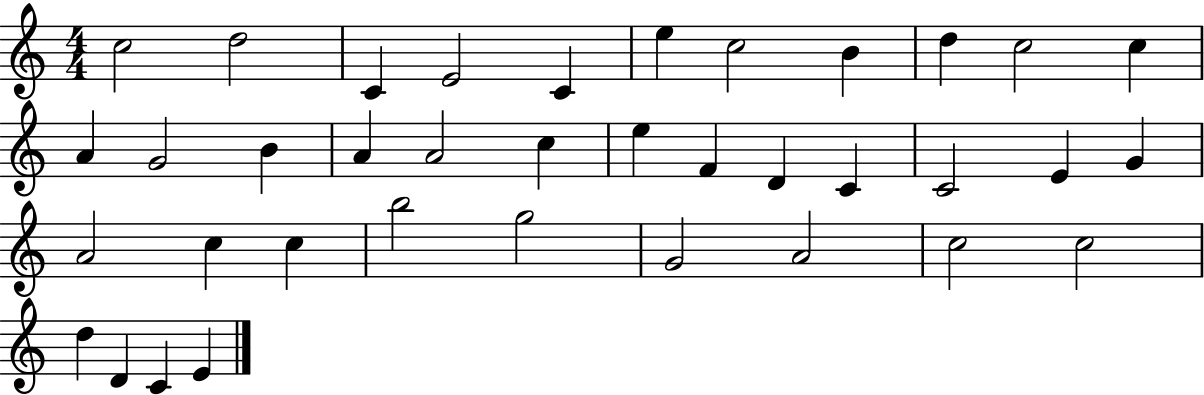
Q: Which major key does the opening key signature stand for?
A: C major